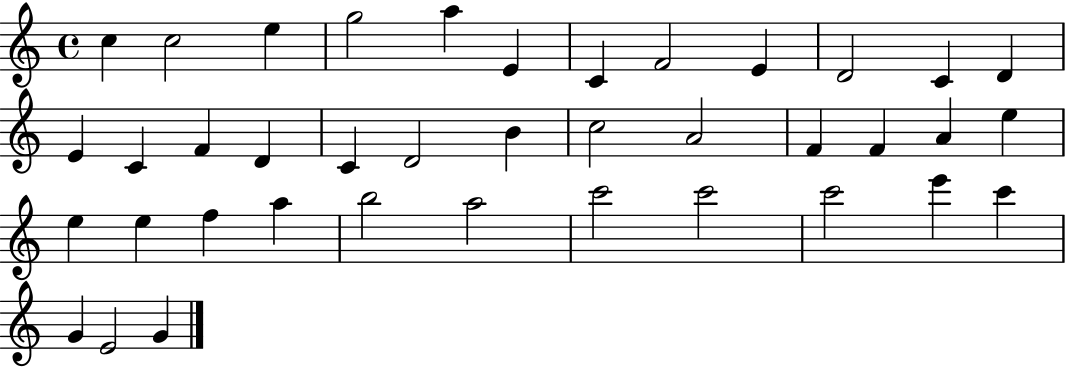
C5/q C5/h E5/q G5/h A5/q E4/q C4/q F4/h E4/q D4/h C4/q D4/q E4/q C4/q F4/q D4/q C4/q D4/h B4/q C5/h A4/h F4/q F4/q A4/q E5/q E5/q E5/q F5/q A5/q B5/h A5/h C6/h C6/h C6/h E6/q C6/q G4/q E4/h G4/q